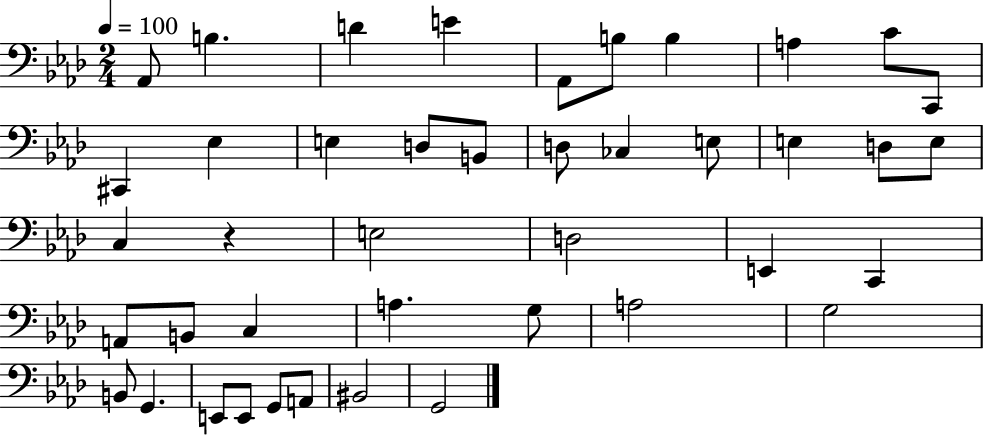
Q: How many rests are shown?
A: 1